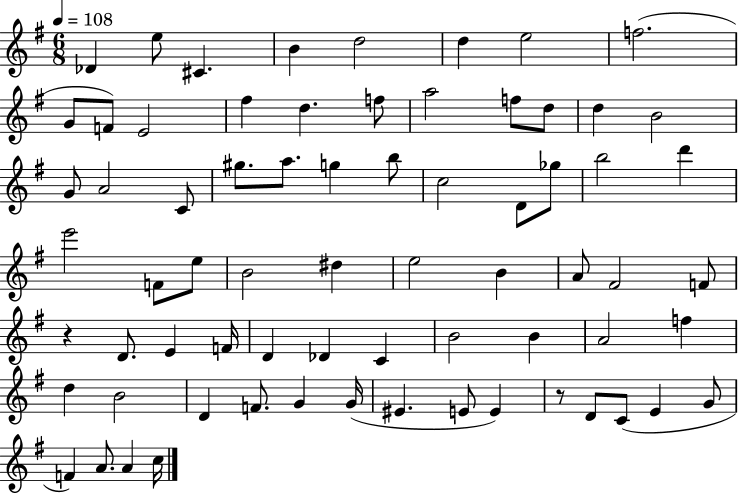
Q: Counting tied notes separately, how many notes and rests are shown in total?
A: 70